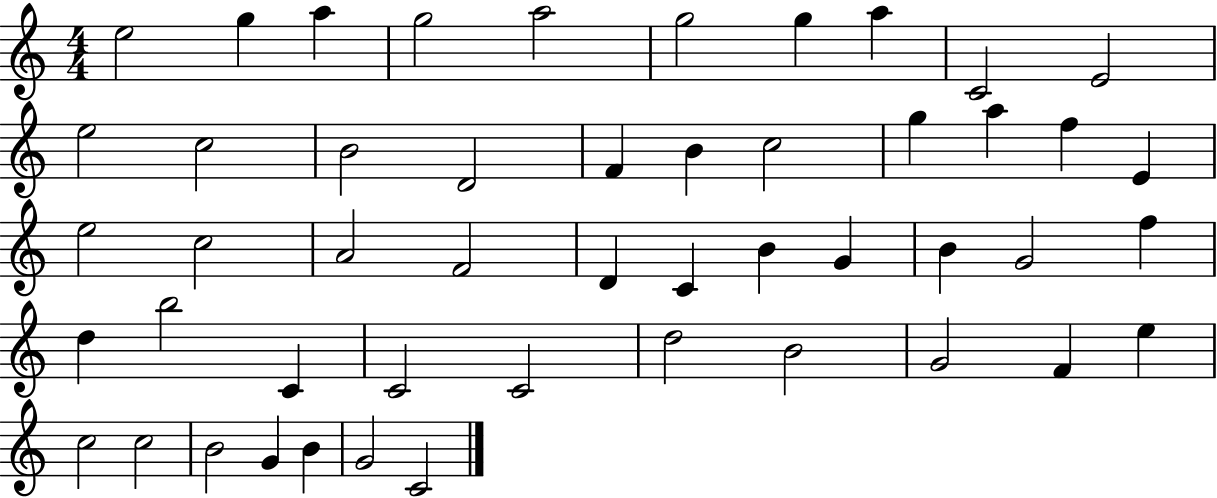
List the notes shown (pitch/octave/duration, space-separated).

E5/h G5/q A5/q G5/h A5/h G5/h G5/q A5/q C4/h E4/h E5/h C5/h B4/h D4/h F4/q B4/q C5/h G5/q A5/q F5/q E4/q E5/h C5/h A4/h F4/h D4/q C4/q B4/q G4/q B4/q G4/h F5/q D5/q B5/h C4/q C4/h C4/h D5/h B4/h G4/h F4/q E5/q C5/h C5/h B4/h G4/q B4/q G4/h C4/h